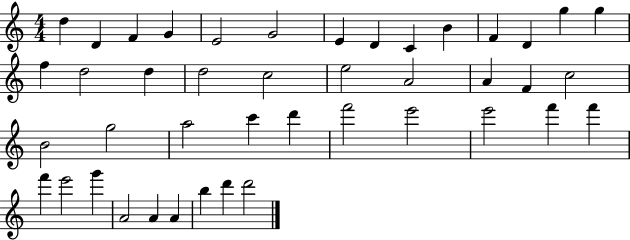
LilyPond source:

{
  \clef treble
  \numericTimeSignature
  \time 4/4
  \key c \major
  d''4 d'4 f'4 g'4 | e'2 g'2 | e'4 d'4 c'4 b'4 | f'4 d'4 g''4 g''4 | \break f''4 d''2 d''4 | d''2 c''2 | e''2 a'2 | a'4 f'4 c''2 | \break b'2 g''2 | a''2 c'''4 d'''4 | f'''2 e'''2 | e'''2 f'''4 f'''4 | \break f'''4 e'''2 g'''4 | a'2 a'4 a'4 | b''4 d'''4 d'''2 | \bar "|."
}